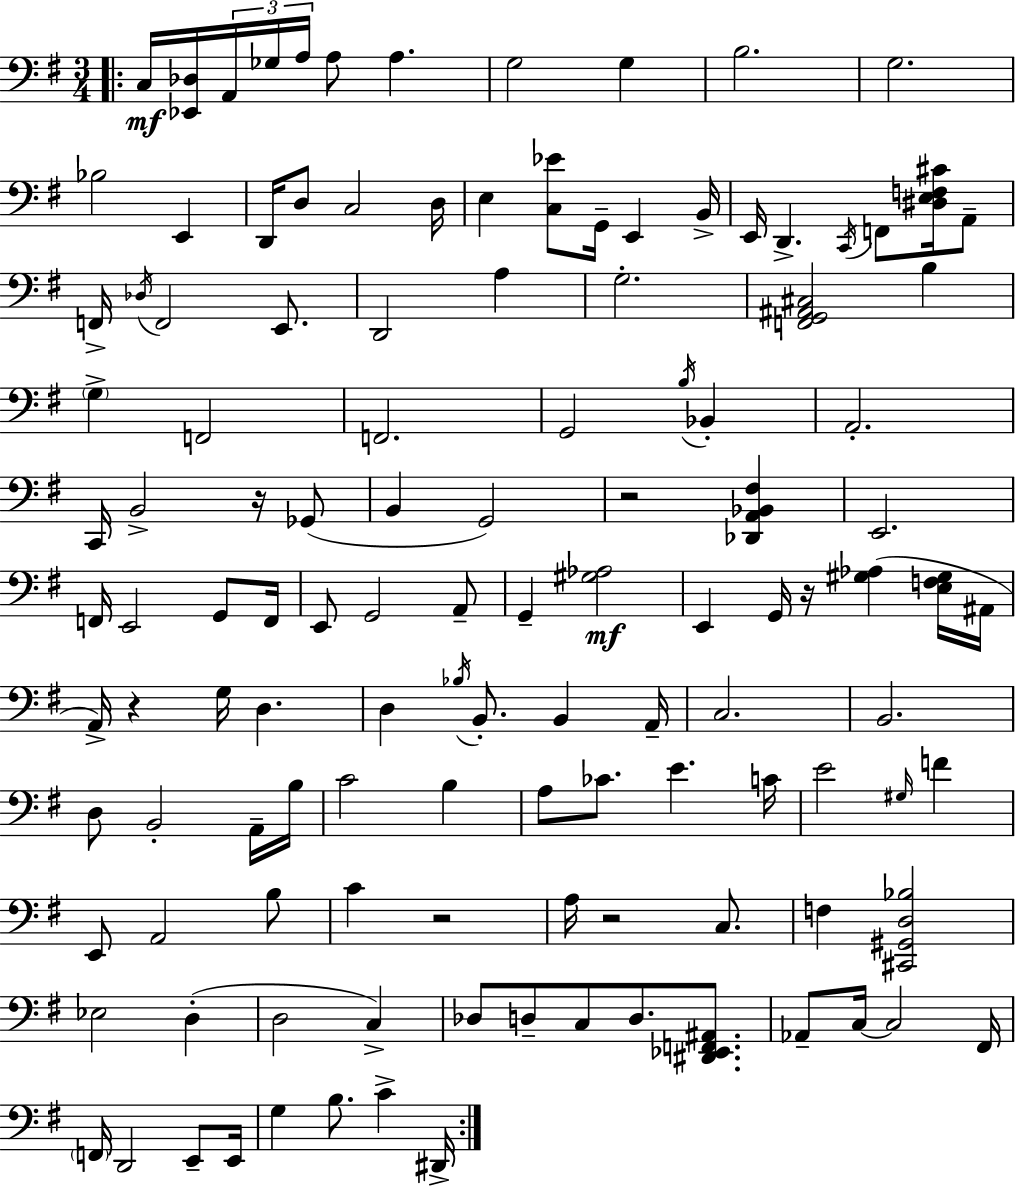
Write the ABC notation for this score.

X:1
T:
M:3/4
L:1/8
K:G clef=bass
|: !mf!C,/2 [_E,,_D,]/2 (3A,,/2 _G,/2 A,/2 A, A,3 | G,4 G,2 | B,6 | G,6 |
_B,4 E,,2 | D,,/2 D, C,4 D,/2 | E,2 [C,_E] !tenuto!G,,/2 =E,,2 !accent!B,,/2 | E,,/2 !accent!D,,3 {/C,,/2} =F,, [^D,E,=F,^C]/2 !tenuto!A,, |
!accent!=F,,/2 {/_D,/2} =F,,4 E,,3/2 | D,,4 A,2 | .G,6 | [=F,,G,,^A,,^C,]4 B,2 |
!accent!G,2 =F,,4 | =F,,6 | G,,4 {/B,/2} ._B,,2 | .A,,6 |
C,,/2 !accent!B,,4 z/2 (_G,, | B,,2 G,,4) | z4 [_D,,A,,_B,,F,]2 | E,,6 |
=F,,/2 E,,4 G,, =F,,/2 | E,, G,,4 !tenuto!A,, | !tenuto!G,,2 !mf![^G,_A,]4 | E,,2 G,,/2 z/2 ([^G,_A,]2 [E,=F,^G,]/2 ^A,,/2 |
!accent!A,,/2) z2 G,/2 D,3 | D,2 {/_B,/2} .=B,,3/2 =B,,2 !tenuto!A,,/2 | C,6 | B,,6 |
D, .B,,4 !tenuto!A,,/2 B,/2 | C4 B,2 | A, _C3/2 E3 =C/2 | E4 {^G,/2} =F2 |
E,, A,,4 B, | C2 z4 | A,/2 z4 C,3/2 | =F,2 [^C,,^G,,D,_B,]4 |
_E,4 (.D,2 | D,4 !accent!C,2) | _D, !tenuto!=D, C, =D,3/2 [^D,,_E,,=F,,^A,,]3/2 | !tenuto!_A,, C,/2- C,4 F,,/2 |
=F,,/2 D,,4 !tenuto!E,, E,,/2 | G,2 B,3/2 !accent!C2 !accent!^D,,/2 :|